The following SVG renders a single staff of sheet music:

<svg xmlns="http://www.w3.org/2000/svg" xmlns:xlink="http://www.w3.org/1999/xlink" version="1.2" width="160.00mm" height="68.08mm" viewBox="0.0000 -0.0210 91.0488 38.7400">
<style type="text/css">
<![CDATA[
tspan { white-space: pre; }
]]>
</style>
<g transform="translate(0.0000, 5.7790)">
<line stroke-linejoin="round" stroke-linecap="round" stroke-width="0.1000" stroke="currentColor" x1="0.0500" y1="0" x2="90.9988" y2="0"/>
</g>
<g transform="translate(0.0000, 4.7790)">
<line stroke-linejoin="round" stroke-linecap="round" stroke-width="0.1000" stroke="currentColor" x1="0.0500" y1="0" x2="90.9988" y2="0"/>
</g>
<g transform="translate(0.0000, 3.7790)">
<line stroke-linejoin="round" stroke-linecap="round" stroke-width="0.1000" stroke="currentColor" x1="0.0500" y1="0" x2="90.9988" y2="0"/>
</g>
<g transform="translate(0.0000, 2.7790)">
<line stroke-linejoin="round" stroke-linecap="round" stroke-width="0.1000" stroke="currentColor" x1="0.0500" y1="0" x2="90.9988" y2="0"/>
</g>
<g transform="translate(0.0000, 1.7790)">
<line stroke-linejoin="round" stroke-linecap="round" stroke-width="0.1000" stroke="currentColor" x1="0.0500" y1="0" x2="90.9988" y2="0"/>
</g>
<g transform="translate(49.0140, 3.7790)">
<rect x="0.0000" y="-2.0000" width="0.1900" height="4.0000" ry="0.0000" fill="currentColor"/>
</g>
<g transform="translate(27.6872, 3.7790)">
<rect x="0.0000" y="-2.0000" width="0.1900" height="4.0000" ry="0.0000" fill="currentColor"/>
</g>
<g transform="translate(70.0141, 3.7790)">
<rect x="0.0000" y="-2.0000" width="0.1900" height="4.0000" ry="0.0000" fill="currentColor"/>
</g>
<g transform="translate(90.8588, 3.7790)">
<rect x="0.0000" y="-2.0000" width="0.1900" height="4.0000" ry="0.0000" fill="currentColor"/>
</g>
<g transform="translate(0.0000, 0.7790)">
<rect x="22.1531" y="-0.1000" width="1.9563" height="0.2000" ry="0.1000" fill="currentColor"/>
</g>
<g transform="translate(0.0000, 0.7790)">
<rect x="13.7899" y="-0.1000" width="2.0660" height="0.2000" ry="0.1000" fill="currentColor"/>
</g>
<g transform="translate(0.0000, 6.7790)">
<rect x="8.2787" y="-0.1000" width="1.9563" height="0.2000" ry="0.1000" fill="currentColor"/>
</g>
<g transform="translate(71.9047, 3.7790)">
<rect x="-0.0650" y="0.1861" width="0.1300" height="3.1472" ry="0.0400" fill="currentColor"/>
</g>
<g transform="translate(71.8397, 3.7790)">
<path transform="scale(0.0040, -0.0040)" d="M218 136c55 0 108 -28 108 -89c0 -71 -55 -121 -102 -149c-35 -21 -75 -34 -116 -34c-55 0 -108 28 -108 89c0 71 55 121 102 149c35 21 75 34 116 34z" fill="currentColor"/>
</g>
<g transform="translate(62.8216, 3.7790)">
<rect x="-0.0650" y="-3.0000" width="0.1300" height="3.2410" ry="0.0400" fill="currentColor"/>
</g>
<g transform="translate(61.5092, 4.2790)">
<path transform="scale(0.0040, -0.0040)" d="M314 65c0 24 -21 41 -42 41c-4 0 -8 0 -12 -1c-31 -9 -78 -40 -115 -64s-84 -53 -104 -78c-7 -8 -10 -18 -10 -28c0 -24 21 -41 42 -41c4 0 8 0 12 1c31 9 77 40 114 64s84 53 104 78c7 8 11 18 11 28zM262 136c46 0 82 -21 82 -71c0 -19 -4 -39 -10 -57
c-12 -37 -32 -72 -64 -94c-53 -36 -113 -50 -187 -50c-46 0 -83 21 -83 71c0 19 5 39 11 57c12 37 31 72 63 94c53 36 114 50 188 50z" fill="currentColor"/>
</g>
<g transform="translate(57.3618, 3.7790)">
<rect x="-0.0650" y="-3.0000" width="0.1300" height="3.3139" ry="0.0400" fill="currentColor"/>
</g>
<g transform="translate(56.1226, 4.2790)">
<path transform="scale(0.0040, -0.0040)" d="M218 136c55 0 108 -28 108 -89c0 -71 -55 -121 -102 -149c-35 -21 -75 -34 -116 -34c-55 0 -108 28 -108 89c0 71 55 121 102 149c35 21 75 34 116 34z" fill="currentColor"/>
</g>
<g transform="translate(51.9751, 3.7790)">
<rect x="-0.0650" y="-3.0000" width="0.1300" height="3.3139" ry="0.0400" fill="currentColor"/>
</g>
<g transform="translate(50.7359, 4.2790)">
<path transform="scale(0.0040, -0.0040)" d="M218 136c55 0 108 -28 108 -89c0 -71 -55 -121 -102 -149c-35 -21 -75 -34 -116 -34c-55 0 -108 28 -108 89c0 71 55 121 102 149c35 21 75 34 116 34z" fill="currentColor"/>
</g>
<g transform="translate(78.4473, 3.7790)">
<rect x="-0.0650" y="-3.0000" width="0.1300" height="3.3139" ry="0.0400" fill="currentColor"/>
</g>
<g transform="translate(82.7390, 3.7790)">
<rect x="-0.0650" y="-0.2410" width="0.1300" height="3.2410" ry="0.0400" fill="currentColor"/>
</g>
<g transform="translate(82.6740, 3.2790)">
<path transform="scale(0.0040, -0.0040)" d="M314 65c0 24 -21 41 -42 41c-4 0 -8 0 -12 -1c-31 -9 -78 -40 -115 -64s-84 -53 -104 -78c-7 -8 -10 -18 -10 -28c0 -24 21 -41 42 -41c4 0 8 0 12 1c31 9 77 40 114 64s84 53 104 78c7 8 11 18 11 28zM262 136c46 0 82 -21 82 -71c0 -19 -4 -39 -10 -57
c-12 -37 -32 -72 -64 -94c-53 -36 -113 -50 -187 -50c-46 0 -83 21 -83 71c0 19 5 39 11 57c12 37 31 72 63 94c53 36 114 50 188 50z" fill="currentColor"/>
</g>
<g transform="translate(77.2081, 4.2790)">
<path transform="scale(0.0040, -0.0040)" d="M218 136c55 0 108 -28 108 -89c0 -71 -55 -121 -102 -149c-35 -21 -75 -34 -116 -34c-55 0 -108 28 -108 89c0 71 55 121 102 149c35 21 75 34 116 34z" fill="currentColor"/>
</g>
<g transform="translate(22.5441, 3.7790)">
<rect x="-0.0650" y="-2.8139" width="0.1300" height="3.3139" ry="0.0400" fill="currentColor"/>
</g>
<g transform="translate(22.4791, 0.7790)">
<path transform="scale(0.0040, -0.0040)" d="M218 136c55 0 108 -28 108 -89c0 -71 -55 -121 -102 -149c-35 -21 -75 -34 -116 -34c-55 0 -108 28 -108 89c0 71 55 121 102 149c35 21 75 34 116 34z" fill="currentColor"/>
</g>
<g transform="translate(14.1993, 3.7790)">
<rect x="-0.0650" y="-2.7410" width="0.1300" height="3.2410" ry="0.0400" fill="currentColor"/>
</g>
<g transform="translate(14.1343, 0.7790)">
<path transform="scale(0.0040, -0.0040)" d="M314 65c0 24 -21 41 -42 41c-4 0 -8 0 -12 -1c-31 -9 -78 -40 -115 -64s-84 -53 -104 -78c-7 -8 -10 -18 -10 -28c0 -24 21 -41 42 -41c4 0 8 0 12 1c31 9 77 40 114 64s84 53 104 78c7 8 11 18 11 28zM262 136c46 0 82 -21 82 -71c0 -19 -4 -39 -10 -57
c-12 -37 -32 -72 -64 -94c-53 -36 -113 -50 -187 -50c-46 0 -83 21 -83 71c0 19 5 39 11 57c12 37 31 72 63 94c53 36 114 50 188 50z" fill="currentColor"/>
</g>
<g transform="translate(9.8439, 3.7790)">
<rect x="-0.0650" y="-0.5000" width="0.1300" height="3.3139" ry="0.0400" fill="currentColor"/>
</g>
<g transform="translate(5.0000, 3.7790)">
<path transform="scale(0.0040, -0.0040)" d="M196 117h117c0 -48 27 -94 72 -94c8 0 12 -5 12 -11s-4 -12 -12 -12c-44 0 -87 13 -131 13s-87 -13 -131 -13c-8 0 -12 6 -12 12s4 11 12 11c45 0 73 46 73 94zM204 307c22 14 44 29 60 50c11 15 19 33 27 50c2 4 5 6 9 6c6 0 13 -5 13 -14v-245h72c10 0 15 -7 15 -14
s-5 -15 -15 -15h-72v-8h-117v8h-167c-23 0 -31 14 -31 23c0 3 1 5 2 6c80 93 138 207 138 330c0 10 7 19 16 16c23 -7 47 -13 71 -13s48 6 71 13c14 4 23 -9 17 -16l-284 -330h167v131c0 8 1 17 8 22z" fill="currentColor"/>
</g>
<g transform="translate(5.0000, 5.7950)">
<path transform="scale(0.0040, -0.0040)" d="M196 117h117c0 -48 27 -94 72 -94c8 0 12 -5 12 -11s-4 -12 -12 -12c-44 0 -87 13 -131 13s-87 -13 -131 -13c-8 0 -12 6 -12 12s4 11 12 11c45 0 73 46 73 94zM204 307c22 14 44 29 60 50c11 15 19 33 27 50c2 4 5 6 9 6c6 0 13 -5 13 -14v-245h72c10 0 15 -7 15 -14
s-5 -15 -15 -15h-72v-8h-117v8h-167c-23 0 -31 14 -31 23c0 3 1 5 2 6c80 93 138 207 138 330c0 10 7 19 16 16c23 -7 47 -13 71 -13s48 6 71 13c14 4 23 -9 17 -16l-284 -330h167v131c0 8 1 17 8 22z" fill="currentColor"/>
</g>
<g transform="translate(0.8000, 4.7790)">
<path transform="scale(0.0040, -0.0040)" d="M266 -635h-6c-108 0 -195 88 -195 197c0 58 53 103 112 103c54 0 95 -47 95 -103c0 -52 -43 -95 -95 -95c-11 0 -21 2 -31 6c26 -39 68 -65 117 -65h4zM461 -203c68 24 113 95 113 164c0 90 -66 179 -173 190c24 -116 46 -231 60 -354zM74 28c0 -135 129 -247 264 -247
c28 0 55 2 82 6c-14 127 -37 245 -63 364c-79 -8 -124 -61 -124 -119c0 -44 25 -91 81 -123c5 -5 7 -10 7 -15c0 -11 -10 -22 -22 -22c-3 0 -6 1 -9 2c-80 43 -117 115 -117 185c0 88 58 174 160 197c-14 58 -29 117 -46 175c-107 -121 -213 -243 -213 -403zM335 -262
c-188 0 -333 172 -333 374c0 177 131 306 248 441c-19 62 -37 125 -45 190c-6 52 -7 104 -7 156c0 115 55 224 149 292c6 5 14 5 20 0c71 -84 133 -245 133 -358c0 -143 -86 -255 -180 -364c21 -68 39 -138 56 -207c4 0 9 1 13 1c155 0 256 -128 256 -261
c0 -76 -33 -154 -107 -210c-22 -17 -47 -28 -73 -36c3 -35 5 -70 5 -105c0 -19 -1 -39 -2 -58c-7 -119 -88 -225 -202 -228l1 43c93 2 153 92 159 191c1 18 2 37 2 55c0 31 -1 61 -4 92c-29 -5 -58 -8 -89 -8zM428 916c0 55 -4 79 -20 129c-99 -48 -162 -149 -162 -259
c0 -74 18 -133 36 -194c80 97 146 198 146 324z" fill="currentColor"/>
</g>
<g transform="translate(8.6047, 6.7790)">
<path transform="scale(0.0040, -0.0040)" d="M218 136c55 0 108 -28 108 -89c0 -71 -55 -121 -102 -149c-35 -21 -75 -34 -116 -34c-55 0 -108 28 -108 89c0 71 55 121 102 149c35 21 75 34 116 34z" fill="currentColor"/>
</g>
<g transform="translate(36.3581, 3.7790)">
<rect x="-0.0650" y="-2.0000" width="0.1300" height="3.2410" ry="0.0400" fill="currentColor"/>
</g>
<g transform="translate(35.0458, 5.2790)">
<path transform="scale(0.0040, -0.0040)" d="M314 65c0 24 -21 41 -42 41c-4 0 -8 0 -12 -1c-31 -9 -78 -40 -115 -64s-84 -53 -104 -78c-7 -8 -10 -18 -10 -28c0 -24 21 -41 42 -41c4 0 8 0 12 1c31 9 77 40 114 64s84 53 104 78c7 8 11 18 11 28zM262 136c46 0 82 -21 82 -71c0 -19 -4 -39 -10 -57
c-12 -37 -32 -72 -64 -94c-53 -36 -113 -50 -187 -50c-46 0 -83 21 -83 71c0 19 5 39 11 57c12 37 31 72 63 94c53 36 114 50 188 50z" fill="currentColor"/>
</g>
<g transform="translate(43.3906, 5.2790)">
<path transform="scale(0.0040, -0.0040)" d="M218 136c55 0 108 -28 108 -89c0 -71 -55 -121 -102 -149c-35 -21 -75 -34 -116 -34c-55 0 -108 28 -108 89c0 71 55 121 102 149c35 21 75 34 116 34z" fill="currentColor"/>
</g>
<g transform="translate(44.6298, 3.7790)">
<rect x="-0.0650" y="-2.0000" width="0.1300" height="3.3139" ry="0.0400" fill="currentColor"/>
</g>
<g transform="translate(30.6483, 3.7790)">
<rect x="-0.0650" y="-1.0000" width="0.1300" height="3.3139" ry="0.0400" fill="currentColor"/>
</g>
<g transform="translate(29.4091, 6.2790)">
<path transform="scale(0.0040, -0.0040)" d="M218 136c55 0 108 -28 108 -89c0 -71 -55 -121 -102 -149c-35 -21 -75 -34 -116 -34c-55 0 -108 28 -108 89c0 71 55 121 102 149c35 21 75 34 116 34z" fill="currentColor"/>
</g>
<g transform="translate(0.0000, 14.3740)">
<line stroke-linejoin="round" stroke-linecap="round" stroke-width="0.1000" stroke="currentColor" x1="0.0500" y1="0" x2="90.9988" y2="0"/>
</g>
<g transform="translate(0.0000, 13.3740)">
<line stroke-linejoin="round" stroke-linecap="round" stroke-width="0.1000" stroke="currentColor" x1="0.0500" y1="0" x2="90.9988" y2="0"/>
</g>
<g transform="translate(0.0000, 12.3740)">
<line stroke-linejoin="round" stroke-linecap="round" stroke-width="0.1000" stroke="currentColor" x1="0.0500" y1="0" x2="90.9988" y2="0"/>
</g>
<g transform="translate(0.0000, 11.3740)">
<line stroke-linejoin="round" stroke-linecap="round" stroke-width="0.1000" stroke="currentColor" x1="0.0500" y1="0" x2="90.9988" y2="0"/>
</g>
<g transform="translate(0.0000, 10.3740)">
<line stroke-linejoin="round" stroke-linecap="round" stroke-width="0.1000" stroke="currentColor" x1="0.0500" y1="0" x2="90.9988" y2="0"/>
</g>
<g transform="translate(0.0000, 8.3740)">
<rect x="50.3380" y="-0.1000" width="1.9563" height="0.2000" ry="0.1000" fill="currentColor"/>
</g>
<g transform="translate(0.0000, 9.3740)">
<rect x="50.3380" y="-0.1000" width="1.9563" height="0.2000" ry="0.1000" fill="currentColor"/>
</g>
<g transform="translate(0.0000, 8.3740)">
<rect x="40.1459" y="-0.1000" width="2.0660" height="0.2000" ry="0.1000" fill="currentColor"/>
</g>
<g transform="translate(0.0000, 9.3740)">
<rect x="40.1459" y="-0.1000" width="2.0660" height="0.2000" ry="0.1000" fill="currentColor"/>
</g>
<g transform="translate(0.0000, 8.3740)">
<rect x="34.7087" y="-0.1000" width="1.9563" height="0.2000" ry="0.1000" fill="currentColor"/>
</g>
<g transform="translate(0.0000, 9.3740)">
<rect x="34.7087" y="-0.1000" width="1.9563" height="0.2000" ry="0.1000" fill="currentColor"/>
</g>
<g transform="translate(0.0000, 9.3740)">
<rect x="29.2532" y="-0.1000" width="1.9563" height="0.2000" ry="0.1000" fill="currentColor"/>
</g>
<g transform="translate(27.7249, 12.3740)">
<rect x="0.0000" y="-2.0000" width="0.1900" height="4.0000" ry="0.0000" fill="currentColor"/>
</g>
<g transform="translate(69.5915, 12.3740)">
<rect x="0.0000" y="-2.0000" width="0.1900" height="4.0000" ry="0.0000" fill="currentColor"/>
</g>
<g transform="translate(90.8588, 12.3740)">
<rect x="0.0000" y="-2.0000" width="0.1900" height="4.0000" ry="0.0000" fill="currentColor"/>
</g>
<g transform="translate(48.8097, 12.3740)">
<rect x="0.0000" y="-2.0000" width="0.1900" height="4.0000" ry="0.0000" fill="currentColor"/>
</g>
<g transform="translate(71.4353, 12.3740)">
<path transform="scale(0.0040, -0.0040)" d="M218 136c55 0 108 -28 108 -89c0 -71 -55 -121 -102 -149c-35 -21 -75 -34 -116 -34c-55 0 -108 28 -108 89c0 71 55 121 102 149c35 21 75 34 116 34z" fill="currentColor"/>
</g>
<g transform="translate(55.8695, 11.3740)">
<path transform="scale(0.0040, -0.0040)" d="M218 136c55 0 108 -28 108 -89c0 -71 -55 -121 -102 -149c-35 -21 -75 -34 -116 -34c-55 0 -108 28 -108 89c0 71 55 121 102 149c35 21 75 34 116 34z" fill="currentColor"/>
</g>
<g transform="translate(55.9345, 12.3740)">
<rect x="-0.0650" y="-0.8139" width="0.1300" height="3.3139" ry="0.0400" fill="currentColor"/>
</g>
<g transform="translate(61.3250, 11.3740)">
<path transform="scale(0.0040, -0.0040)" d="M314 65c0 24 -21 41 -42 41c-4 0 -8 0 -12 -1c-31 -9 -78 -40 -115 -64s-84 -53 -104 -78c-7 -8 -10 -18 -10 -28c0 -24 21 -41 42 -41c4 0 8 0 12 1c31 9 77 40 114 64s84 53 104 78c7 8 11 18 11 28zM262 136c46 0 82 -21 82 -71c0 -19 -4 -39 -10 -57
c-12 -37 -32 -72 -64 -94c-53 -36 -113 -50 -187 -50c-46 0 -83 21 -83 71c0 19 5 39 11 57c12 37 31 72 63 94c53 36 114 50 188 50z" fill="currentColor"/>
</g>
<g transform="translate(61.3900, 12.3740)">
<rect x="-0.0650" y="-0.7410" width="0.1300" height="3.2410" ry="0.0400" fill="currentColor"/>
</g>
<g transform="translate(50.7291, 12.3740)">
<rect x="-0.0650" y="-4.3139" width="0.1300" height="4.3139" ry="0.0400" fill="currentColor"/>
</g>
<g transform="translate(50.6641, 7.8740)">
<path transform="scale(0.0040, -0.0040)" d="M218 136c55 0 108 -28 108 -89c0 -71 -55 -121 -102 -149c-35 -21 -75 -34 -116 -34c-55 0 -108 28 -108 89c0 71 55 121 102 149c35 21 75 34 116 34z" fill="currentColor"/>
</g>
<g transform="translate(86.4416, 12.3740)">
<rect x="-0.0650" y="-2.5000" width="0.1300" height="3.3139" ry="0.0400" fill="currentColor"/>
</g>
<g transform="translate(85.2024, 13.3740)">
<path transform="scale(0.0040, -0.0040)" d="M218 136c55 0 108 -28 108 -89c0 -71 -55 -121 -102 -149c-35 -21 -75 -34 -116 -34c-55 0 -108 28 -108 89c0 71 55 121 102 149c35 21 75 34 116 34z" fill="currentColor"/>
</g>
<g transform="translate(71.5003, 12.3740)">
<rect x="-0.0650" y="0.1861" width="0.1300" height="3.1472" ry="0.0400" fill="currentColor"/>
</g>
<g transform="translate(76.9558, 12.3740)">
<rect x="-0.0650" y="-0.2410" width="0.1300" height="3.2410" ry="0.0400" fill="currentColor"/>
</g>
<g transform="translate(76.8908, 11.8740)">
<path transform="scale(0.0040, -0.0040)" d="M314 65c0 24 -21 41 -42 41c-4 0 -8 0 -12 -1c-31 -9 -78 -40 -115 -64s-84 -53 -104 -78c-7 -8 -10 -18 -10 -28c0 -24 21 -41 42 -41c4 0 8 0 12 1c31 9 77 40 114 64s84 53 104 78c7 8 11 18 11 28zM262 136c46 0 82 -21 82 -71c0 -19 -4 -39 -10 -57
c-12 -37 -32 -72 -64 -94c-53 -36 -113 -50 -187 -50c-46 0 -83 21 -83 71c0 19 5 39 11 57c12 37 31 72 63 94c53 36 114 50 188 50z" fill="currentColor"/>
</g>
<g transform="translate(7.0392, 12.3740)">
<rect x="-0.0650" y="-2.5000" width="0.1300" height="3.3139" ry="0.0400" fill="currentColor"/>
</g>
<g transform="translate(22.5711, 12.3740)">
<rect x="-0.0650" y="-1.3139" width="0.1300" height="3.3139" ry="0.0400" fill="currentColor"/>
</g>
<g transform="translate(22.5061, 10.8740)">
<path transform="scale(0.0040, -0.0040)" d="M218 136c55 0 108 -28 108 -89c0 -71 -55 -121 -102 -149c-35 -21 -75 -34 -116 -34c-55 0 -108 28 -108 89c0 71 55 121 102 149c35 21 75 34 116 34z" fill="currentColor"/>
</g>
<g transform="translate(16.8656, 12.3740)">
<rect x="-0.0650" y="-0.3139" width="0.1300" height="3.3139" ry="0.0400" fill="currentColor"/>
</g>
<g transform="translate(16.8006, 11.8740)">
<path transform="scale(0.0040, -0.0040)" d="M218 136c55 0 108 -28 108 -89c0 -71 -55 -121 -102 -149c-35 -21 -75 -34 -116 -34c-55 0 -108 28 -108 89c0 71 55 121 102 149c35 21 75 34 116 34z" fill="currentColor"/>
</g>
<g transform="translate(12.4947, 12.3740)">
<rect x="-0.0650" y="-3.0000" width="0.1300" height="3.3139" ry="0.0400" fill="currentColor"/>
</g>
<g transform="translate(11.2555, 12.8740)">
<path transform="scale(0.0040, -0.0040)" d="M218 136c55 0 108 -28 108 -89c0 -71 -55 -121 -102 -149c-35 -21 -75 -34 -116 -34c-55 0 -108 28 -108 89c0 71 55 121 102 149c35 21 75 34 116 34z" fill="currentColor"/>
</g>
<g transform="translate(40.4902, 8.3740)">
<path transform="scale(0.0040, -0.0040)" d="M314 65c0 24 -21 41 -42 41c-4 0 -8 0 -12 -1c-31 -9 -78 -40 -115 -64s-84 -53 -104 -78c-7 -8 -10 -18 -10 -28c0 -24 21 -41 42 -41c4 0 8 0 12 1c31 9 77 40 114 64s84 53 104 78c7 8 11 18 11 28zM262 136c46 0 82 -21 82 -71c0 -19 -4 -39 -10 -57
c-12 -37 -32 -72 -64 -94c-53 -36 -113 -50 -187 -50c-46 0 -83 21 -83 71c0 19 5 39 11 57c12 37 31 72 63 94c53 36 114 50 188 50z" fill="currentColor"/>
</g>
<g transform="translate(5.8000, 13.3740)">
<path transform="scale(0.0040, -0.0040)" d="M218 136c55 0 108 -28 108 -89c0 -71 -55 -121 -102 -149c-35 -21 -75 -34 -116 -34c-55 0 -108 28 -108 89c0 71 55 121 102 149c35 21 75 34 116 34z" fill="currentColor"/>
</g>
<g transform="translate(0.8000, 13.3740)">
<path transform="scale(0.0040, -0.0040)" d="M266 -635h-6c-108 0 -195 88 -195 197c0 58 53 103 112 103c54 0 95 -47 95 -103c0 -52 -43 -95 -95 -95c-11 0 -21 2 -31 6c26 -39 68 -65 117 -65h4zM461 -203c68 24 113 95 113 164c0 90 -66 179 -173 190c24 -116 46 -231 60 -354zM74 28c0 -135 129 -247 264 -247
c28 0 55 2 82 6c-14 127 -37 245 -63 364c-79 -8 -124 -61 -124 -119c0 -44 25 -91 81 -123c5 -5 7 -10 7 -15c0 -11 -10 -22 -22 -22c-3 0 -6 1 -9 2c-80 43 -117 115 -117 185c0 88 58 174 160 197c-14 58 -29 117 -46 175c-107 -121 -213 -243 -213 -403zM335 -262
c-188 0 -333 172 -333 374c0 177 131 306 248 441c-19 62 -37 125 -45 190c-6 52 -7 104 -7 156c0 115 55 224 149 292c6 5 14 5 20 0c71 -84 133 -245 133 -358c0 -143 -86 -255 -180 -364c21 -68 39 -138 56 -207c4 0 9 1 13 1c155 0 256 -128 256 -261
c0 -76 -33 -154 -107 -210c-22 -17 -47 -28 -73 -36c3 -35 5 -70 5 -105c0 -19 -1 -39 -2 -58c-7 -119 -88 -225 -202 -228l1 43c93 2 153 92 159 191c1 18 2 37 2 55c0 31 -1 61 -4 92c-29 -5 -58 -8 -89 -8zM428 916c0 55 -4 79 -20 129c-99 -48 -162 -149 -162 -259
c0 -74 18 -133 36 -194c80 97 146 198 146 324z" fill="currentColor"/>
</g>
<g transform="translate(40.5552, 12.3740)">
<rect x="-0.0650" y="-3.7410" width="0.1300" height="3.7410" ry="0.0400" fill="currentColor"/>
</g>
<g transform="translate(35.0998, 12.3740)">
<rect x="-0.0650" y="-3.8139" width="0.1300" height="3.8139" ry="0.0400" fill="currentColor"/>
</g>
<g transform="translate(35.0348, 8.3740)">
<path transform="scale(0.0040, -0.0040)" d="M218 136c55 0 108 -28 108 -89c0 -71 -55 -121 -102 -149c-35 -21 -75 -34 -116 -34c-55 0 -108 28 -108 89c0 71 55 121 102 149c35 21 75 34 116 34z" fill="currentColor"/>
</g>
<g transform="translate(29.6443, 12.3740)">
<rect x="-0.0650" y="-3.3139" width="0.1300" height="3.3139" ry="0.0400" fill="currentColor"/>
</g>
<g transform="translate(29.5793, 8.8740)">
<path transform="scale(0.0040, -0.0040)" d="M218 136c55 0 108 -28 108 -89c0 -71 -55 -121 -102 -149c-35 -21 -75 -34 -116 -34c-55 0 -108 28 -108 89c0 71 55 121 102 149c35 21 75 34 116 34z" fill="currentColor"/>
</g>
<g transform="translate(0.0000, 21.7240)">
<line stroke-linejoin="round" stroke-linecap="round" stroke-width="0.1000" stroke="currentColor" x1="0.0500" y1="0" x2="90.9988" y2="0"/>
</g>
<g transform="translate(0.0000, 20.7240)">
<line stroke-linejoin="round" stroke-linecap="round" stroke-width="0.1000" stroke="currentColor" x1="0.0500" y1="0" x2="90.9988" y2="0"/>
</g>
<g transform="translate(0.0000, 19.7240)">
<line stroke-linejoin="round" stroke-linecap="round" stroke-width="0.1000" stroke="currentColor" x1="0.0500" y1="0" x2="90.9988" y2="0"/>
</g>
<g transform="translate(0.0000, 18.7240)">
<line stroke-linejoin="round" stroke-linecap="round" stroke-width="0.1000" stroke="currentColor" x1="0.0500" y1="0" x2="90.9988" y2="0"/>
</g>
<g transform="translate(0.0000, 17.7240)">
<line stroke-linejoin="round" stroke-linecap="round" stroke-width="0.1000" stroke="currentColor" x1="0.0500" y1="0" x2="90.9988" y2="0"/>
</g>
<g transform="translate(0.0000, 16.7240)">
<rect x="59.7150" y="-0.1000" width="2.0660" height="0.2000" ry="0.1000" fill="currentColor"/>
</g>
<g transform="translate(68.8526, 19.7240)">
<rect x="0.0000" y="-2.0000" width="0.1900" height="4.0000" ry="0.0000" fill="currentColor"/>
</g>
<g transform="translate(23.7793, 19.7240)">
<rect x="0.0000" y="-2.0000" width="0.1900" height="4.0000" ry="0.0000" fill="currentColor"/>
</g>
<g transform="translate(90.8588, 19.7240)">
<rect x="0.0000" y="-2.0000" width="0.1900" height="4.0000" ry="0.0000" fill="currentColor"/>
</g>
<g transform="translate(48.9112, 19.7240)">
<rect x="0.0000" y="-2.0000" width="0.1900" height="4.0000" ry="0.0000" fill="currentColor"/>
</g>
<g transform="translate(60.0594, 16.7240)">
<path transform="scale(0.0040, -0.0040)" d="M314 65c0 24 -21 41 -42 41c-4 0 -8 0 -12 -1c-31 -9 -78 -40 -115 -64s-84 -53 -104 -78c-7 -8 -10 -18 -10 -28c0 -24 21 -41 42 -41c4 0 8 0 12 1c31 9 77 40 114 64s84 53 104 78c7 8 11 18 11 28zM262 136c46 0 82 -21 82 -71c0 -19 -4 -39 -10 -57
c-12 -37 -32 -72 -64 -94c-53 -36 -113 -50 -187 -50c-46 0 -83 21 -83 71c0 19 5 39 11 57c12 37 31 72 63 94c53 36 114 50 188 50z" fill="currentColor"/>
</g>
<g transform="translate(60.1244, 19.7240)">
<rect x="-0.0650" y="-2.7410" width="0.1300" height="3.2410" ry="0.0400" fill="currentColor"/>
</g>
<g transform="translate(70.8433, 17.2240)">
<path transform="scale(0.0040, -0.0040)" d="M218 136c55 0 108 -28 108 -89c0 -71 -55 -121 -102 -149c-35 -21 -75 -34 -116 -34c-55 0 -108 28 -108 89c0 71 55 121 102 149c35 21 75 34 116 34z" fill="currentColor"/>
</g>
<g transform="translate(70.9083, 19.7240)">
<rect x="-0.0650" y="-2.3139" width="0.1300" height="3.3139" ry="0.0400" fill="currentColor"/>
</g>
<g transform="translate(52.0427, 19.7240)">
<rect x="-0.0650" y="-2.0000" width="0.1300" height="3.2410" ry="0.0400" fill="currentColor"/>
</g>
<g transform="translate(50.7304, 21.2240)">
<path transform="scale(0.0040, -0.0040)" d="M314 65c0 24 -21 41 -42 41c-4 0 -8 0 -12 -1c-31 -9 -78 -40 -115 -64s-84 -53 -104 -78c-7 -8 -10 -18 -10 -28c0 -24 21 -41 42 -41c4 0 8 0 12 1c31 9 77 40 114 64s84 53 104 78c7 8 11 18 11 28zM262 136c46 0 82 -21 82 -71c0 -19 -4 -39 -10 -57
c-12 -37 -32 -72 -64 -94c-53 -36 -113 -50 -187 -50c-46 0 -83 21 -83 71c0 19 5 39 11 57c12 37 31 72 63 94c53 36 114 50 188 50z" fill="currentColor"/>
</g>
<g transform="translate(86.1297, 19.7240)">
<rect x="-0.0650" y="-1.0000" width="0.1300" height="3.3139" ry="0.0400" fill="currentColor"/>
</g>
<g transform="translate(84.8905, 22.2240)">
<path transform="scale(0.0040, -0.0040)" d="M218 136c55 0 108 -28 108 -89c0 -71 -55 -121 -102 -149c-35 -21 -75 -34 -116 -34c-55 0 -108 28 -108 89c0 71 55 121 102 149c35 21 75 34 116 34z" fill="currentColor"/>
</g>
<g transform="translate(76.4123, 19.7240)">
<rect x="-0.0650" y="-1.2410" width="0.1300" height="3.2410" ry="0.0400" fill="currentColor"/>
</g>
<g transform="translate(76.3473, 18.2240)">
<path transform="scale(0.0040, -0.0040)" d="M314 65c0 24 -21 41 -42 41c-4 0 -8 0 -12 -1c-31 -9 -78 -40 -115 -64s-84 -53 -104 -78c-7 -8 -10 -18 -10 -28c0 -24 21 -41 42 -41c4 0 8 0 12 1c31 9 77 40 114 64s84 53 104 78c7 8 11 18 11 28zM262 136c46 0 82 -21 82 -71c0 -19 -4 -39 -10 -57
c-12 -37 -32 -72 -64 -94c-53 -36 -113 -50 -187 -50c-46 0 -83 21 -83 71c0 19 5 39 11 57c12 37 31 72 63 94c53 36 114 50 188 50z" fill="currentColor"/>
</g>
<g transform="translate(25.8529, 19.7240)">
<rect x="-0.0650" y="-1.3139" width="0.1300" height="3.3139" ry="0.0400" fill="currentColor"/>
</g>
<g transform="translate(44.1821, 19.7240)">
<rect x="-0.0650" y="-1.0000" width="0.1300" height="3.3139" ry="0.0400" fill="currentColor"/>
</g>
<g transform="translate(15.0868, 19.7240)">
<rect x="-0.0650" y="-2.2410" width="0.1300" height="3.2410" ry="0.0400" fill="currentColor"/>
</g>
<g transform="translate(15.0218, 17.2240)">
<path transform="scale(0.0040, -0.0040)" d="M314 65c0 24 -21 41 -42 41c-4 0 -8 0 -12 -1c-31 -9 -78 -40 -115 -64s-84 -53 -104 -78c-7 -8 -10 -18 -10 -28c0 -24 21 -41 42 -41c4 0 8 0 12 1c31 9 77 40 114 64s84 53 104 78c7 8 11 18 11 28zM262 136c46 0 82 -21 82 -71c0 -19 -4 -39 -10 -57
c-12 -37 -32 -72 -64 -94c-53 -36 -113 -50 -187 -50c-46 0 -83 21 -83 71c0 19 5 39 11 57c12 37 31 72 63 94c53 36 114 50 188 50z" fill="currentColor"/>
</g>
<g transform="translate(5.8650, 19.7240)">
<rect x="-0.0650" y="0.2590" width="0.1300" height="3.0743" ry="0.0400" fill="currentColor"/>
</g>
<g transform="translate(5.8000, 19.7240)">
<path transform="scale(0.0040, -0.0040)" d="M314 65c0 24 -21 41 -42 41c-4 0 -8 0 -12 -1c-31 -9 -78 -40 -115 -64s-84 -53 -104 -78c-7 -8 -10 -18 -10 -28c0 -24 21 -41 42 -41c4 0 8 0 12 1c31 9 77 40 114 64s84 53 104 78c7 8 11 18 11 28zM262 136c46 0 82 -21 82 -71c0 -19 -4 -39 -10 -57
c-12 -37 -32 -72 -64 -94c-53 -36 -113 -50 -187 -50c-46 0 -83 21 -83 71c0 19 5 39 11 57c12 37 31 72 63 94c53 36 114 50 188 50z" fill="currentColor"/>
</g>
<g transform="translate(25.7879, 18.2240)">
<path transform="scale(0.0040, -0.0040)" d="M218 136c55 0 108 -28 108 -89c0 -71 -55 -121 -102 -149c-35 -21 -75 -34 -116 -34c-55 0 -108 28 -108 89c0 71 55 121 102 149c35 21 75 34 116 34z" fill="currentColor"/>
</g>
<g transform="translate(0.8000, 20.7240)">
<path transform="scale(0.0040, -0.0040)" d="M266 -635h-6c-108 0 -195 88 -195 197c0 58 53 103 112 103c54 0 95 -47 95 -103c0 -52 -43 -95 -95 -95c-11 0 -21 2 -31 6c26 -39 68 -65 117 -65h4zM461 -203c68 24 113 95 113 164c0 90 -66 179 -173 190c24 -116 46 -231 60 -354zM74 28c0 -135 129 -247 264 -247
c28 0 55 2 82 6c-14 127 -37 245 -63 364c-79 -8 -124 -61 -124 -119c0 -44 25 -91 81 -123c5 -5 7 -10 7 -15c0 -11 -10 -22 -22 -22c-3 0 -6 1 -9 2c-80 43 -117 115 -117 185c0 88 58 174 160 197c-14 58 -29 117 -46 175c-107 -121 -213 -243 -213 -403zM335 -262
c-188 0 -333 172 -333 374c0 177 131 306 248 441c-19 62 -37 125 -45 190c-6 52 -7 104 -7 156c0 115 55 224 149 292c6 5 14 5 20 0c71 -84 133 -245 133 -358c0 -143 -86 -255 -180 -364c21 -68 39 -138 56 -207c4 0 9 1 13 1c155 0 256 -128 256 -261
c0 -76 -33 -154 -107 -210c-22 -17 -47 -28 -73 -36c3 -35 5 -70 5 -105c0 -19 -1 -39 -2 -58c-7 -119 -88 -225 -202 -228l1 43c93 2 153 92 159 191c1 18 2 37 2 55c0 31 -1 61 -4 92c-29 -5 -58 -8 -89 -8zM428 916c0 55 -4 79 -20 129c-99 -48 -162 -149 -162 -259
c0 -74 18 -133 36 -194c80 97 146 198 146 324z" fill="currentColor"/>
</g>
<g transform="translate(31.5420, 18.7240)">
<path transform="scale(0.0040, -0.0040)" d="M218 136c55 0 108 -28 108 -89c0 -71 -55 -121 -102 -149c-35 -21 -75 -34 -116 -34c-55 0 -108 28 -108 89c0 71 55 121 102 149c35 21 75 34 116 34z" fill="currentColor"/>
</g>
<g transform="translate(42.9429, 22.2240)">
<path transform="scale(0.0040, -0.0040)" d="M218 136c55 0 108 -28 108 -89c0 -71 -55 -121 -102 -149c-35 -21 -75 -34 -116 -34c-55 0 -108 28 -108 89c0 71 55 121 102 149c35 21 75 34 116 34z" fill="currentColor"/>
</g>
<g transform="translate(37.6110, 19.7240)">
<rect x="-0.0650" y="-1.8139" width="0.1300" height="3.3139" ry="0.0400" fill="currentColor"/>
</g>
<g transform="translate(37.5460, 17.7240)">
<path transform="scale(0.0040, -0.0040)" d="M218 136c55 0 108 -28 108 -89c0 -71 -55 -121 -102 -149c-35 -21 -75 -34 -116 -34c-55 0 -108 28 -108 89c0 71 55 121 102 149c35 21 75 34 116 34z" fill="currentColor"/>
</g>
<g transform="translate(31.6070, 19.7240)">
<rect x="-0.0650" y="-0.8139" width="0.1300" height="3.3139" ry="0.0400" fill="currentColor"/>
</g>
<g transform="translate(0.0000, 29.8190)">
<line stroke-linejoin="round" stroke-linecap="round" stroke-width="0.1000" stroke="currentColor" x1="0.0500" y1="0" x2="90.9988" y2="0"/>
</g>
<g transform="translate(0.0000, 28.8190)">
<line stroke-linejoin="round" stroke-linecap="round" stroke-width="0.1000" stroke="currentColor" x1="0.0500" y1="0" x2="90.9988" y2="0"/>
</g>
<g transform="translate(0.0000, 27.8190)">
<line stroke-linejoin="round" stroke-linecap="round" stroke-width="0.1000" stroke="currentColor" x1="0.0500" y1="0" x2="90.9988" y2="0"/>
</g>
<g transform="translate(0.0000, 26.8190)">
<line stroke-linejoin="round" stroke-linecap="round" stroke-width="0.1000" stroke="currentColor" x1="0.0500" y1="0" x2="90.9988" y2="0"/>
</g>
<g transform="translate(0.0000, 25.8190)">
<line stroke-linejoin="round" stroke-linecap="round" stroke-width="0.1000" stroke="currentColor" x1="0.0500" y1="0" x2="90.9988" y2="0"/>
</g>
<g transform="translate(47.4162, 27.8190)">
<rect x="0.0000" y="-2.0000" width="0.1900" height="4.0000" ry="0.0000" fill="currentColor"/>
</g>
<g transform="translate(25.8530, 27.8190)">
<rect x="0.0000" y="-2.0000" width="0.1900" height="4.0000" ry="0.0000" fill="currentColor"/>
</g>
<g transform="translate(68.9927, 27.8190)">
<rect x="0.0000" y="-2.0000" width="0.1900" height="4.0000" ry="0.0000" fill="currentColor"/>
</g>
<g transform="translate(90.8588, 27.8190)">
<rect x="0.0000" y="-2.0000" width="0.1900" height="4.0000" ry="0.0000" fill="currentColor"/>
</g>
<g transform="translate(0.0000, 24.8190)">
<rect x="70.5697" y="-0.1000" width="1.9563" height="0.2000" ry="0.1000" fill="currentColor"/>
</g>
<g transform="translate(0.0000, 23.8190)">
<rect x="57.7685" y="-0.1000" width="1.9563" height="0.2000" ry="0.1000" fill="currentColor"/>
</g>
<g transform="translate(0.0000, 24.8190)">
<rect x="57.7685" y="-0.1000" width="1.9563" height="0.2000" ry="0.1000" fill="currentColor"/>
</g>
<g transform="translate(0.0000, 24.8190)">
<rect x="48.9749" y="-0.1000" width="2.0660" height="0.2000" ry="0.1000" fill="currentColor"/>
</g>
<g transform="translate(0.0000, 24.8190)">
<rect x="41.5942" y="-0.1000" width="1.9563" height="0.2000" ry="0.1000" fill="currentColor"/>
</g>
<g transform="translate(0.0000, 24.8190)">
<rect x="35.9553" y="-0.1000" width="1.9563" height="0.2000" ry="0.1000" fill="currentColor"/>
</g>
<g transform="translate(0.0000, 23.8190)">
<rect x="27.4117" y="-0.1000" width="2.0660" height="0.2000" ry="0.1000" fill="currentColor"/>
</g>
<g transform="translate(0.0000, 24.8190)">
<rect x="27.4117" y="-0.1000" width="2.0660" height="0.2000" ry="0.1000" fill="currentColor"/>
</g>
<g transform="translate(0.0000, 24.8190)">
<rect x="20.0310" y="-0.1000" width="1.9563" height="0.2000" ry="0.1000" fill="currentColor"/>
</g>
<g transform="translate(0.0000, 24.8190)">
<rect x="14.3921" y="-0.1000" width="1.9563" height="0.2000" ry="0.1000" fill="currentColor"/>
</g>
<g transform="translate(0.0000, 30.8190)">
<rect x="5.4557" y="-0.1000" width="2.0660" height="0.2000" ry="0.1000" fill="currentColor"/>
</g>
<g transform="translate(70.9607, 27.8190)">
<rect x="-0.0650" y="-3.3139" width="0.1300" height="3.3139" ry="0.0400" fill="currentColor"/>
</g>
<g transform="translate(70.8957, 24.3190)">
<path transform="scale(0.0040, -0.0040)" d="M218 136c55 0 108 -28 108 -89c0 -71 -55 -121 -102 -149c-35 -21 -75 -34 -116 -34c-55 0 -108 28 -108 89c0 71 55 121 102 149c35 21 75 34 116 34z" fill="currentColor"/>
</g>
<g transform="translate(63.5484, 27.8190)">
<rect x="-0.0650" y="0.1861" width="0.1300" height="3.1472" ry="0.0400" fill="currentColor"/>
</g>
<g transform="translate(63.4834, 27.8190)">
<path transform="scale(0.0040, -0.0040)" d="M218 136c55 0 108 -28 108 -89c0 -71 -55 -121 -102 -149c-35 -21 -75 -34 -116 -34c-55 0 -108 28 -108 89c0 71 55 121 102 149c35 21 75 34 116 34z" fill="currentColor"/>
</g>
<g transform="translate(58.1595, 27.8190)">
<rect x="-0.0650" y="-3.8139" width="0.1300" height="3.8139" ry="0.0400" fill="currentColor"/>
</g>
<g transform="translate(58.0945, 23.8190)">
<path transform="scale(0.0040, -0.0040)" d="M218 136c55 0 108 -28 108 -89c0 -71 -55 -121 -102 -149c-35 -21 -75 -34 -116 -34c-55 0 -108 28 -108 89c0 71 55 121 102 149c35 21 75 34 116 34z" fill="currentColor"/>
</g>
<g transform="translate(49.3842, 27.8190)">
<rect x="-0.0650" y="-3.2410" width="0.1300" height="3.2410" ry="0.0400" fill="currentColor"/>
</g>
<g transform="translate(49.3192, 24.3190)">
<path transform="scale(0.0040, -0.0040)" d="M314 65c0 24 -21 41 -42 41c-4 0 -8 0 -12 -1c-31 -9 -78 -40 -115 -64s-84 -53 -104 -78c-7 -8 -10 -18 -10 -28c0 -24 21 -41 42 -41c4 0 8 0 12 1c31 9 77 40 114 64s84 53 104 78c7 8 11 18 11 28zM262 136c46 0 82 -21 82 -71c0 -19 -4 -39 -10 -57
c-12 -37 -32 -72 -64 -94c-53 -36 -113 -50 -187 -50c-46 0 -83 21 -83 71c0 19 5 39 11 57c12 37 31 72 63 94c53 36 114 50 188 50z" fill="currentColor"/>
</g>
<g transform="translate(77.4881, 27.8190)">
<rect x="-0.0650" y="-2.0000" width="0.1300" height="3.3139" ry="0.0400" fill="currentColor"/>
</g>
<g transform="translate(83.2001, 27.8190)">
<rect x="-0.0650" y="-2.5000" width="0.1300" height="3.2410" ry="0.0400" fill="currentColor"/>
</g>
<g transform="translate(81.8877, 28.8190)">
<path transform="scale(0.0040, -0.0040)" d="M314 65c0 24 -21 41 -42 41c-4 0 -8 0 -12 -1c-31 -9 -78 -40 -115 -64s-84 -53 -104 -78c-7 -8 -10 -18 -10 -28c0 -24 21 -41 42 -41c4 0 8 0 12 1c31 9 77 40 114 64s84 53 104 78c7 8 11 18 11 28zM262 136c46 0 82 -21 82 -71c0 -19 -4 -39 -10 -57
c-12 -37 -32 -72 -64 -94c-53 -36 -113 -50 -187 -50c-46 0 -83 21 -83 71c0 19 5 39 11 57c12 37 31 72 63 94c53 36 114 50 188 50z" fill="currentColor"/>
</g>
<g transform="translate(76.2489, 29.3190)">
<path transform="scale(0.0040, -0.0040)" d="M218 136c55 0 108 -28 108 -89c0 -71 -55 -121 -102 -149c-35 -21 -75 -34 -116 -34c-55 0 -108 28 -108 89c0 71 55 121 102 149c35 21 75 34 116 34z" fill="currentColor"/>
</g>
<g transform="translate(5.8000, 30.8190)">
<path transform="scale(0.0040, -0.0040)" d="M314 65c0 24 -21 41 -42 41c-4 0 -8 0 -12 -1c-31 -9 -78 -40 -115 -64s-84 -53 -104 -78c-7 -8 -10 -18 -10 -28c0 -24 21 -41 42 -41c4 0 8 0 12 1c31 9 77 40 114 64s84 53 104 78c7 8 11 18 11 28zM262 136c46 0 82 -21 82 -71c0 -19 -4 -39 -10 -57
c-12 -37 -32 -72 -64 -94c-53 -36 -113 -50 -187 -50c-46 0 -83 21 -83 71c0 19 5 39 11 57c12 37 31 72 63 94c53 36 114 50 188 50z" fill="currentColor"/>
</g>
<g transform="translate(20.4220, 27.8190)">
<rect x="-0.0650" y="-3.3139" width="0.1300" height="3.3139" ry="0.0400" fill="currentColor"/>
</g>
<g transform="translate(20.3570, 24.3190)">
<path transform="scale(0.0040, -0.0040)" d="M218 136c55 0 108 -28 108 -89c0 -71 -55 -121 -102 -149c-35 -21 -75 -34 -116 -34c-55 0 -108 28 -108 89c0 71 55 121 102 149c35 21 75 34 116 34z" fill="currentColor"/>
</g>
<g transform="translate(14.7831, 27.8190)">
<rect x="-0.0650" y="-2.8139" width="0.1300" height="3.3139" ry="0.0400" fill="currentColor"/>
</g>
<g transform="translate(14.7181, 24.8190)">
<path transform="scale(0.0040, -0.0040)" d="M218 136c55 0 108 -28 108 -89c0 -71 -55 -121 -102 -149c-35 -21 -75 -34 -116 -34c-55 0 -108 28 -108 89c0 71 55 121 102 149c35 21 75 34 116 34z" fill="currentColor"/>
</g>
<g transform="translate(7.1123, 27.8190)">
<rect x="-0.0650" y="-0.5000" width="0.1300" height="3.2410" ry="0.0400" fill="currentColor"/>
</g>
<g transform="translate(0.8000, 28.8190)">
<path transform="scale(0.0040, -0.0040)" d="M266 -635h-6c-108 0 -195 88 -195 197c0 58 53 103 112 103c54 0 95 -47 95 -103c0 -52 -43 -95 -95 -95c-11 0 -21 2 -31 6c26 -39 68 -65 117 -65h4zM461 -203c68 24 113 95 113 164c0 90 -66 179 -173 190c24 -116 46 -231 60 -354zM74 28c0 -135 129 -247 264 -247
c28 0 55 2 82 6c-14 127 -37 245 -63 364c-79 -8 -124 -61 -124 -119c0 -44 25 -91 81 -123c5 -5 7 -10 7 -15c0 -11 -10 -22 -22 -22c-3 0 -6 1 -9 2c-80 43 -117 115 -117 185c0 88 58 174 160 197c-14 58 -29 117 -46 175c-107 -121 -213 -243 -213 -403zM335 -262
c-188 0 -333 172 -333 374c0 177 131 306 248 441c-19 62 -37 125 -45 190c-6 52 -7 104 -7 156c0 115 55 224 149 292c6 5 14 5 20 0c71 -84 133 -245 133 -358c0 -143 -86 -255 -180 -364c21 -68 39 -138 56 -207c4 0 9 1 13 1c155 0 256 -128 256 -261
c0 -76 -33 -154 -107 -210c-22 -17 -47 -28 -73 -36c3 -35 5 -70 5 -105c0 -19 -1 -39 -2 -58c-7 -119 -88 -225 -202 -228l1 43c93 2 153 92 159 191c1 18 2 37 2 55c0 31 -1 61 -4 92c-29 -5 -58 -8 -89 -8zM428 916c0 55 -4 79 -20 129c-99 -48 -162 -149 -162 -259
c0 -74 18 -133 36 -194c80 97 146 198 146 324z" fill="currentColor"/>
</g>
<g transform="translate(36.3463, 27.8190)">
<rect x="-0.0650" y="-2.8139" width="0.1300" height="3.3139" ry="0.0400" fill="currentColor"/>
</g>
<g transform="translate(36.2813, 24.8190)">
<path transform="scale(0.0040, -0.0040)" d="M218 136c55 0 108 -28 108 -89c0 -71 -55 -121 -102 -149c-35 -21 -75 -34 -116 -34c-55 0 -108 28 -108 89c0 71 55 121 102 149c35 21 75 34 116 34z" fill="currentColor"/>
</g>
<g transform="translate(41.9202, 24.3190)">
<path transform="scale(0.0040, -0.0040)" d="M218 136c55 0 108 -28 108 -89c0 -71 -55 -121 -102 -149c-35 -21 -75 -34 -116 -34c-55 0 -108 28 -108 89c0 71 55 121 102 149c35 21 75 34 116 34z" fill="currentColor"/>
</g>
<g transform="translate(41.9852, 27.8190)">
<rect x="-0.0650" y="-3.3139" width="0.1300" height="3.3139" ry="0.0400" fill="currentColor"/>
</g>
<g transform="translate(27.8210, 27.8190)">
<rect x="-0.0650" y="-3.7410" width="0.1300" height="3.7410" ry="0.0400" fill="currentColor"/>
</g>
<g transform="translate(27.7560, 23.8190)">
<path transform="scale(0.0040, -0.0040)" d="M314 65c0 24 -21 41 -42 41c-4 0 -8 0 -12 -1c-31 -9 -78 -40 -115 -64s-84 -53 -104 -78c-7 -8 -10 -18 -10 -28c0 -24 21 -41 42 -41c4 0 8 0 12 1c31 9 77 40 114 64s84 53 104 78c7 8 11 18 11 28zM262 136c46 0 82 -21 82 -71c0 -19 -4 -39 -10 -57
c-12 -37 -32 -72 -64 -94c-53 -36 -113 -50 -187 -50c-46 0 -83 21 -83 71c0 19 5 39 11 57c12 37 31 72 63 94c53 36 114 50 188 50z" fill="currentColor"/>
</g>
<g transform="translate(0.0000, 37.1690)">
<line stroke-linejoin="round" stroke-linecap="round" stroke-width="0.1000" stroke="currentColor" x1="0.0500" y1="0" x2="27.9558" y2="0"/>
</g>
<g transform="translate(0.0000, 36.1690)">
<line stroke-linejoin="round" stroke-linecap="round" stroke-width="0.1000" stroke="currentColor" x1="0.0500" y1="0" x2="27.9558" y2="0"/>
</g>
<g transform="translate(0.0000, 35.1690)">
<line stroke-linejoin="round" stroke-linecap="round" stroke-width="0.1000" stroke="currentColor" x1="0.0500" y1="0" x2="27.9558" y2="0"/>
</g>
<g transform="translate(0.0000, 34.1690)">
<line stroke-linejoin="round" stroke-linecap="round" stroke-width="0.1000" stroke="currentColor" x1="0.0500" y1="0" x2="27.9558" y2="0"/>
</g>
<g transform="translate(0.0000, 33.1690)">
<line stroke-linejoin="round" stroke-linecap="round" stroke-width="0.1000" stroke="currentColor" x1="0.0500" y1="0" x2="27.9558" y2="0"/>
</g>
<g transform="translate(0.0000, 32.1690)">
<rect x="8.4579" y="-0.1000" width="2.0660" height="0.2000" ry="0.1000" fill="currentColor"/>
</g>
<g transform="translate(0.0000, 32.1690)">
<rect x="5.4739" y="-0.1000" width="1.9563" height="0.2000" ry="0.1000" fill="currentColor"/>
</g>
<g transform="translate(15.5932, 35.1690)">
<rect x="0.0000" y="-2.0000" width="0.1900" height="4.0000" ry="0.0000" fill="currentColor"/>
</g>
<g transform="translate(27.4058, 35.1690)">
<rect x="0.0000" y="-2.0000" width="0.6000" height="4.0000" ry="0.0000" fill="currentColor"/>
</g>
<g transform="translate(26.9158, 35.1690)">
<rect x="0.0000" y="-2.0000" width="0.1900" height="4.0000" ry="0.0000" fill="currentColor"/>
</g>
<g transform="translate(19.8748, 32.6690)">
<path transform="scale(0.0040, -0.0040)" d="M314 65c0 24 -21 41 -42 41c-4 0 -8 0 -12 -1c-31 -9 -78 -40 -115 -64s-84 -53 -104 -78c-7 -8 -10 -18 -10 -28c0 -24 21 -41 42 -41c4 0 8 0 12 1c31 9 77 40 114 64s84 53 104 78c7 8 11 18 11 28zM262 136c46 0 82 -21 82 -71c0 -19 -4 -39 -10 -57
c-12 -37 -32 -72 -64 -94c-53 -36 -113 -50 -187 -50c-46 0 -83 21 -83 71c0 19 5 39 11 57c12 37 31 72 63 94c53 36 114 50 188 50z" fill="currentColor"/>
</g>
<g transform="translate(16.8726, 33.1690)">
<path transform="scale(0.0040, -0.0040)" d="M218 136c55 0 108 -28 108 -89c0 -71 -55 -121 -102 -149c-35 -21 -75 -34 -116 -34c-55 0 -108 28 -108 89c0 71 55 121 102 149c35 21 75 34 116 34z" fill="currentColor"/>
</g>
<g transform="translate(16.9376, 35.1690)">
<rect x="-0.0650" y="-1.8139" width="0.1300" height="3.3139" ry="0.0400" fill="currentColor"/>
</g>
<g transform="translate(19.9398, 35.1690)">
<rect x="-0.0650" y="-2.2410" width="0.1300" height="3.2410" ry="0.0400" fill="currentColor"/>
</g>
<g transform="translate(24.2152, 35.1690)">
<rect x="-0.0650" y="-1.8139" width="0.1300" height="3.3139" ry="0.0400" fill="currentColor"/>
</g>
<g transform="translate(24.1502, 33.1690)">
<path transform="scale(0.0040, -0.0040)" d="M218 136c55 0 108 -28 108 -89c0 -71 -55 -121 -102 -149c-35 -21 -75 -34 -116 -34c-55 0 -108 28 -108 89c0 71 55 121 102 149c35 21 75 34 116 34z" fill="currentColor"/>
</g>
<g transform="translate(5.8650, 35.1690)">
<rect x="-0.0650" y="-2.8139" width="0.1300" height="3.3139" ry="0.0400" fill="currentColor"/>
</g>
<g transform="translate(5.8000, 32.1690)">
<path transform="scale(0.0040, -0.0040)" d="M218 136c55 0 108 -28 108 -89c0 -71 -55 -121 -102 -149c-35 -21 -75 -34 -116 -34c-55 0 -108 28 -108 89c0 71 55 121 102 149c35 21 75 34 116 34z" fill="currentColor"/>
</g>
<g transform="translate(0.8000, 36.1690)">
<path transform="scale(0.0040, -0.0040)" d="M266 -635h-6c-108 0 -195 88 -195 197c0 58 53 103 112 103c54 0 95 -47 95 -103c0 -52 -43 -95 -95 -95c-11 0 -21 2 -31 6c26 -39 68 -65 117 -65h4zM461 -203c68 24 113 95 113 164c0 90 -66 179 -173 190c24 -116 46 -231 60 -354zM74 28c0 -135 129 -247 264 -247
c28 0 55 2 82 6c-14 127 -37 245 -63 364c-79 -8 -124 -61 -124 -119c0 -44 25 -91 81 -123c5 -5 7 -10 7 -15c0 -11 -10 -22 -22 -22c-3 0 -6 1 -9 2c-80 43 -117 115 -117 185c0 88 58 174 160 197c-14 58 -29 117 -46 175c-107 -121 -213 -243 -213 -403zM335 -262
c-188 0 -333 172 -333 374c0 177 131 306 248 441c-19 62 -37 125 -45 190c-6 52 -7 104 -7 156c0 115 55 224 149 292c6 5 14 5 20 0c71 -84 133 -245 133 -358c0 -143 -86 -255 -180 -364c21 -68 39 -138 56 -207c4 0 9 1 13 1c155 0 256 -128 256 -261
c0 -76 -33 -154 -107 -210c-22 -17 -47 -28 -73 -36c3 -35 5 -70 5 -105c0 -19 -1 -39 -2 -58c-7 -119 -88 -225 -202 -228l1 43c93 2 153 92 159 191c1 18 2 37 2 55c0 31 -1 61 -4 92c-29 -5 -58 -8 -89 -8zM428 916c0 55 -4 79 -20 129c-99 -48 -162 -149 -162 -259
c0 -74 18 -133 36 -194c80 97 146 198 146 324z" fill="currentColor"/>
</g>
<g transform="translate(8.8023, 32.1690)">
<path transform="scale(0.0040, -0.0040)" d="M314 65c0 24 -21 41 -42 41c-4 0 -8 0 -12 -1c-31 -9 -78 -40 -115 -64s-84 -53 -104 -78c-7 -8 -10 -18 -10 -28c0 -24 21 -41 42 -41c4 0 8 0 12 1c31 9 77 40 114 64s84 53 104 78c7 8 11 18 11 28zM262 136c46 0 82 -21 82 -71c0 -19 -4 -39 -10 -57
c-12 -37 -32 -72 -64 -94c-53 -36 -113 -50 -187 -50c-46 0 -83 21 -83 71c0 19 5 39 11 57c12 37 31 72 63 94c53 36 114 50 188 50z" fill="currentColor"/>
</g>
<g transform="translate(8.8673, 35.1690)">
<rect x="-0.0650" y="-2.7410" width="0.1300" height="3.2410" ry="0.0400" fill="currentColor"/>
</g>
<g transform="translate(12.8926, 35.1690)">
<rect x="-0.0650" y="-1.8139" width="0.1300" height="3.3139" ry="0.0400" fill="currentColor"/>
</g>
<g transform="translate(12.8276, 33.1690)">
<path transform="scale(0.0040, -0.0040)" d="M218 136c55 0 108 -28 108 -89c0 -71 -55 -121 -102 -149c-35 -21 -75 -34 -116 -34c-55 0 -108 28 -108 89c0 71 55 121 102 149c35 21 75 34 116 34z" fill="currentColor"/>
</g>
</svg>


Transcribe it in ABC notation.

X:1
T:
M:4/4
L:1/8
K:C
C2 a4 a2 | D2 F4 F2 | A2 A2 A4 | B2 A2 c4 |
G2 A2 c2 e2 | b2 c'2 c'4 | d'2 d2 d4 | B2 c4 G2 |
B4 g4 | e2 d2 f2 D2 | F4 a4 | g2 e4 D2 |
C4 a2 b2 | c'4 a2 b2 | b4 c'2 B2 | b2 F2 G4 |
a2 a4 f2 | f2 g4 f2 |]